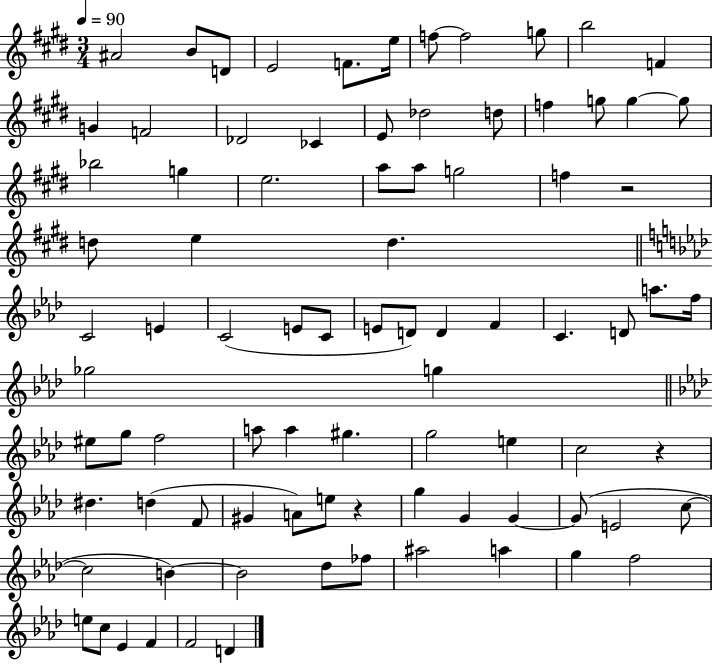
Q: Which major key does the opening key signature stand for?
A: E major